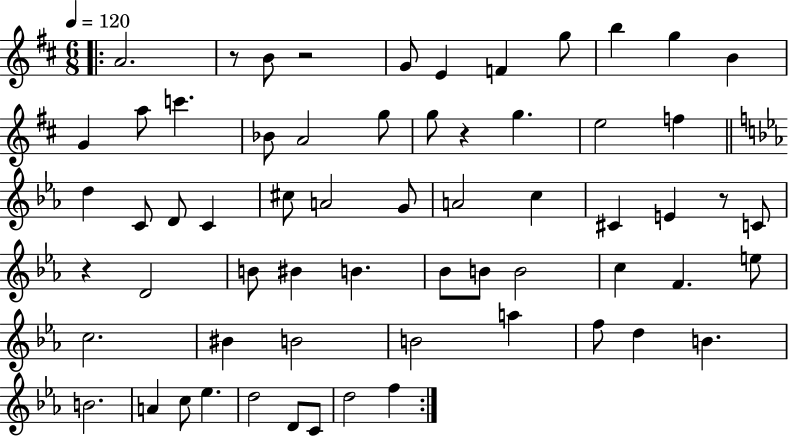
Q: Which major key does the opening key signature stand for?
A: D major